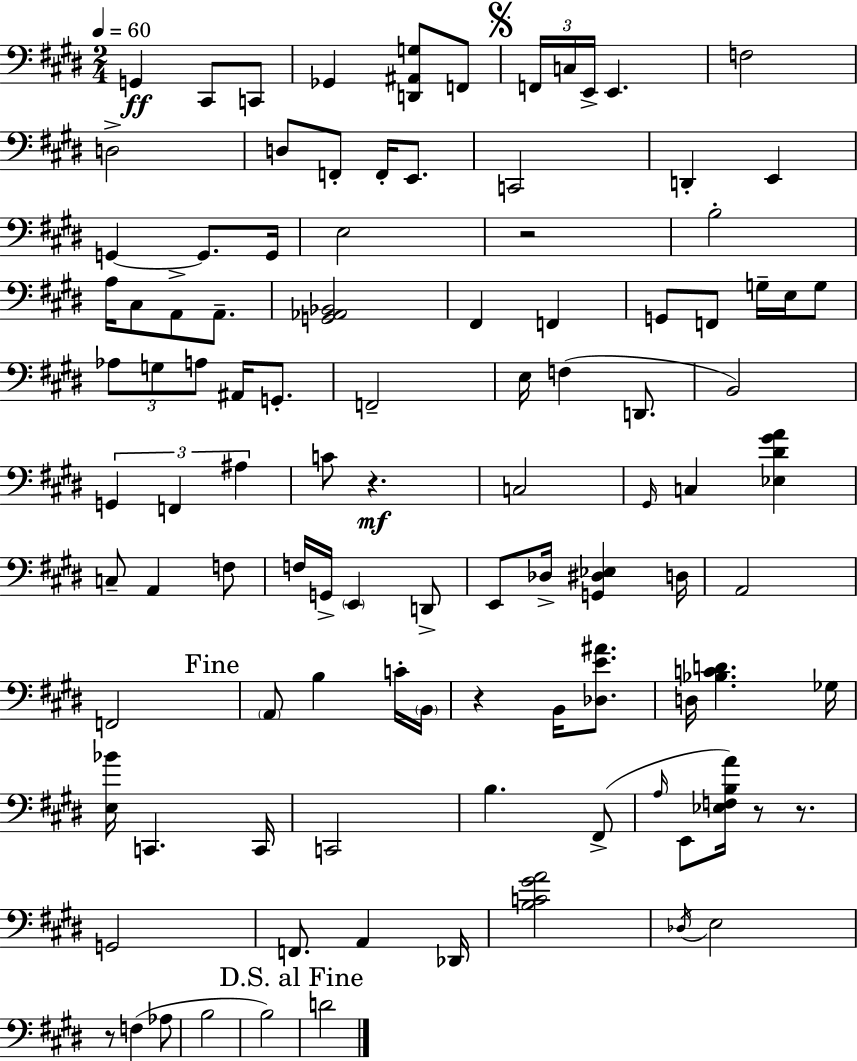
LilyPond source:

{
  \clef bass
  \numericTimeSignature
  \time 2/4
  \key e \major
  \tempo 4 = 60
  g,4\ff cis,8 c,8 | ges,4 <d, ais, g>8 f,8 | \mark \markup { \musicglyph "scripts.segno" } \tuplet 3/2 { f,16 c16 e,16-> } e,4. | f2 | \break d2-> | d8 f,8-. f,16-. e,8. | c,2 | d,4-. e,4 | \break g,4~ g,8. g,16 | e2 | r2 | b2-. | \break a16 cis8 a,8-> a,8.-- | <g, aes, bes,>2 | fis,4 f,4 | g,8 f,8 g16-- e16 g8 | \break \tuplet 3/2 { aes8 g8 a8 } ais,16 g,8.-. | f,2-- | e16 f4( d,8. | b,2) | \break \tuplet 3/2 { g,4 f,4 ais4 } | c'8 r4.\mf | c2 | \grace { gis,16 } c4 <ees dis' gis' a'>4 | \break c8-- a,4 f8 | f16 g,16-> \parenthesize e,4 d,8-> | e,8 des16-> <g, dis ees>4 d16 | a,2 | \break f,2 | \once \override Score.RehearsalMark.break-visibility = #begin-of-line-invisible \once \override Score.RehearsalMark.self-alignment-X = #RIGHT \mark "Fine" \parenthesize a,8 b4 c'16-. \parenthesize b,16 | r4 b,16 <des e' ais'>8. | d16 <bes c' d'>4. ges16 | \break <e bes'>16 c,4. c,16 | c,2 | b4. fis,8->( | \grace { a16 } e,8 <ees f b a'>16) r8 r8. | \break g,2 | f,8. a,4 des,16 | <b c' gis' a'>2 | \acciaccatura { des16 } e2 | \break r8 f4( aes8 | b2 | b2) | d'2 | \break \once \override Score.RehearsalMark.break-visibility = #begin-of-line-invisible \once \override Score.RehearsalMark.self-alignment-X = #RIGHT \mark "D.S. al Fine" \bar "|."
}